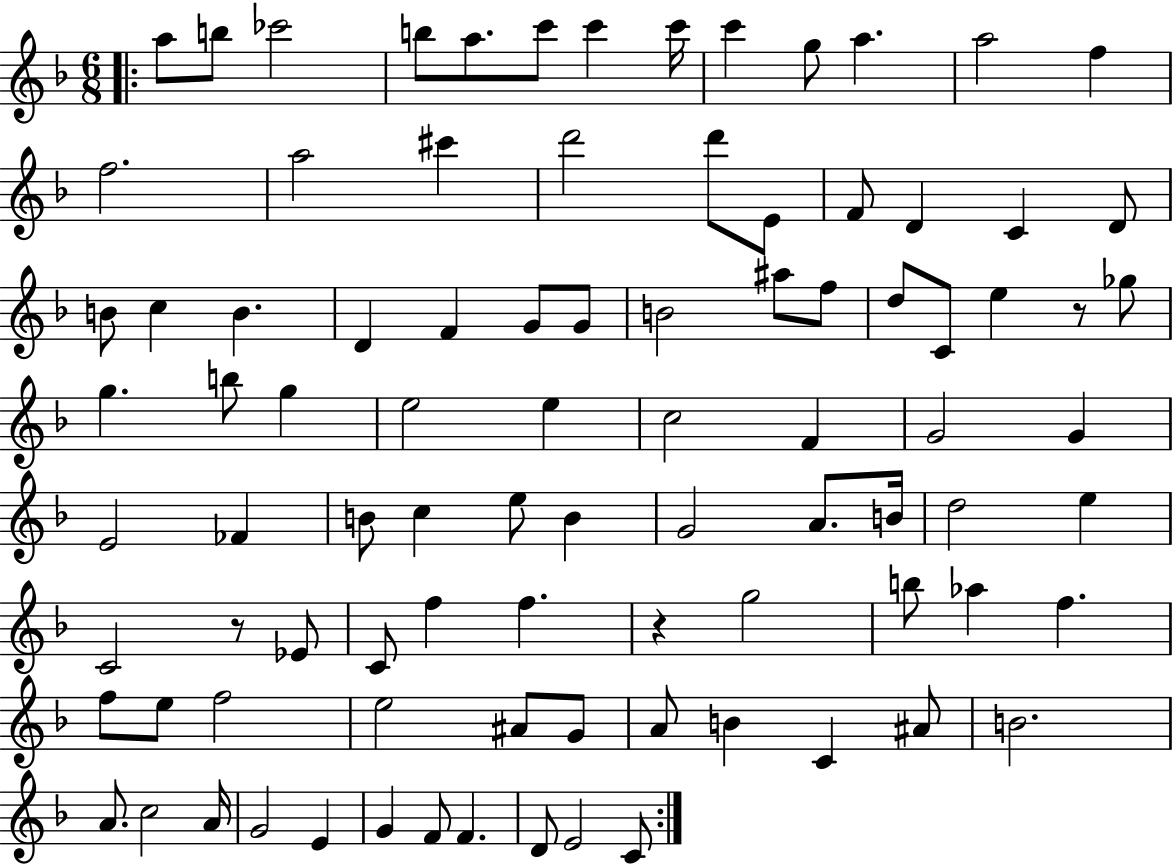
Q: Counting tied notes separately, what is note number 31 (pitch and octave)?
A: B4